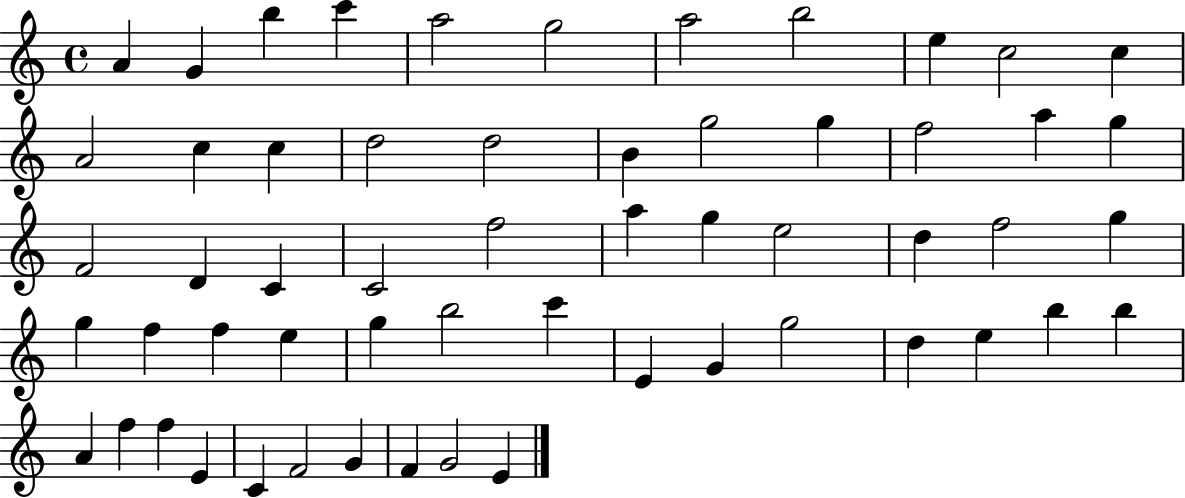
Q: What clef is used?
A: treble